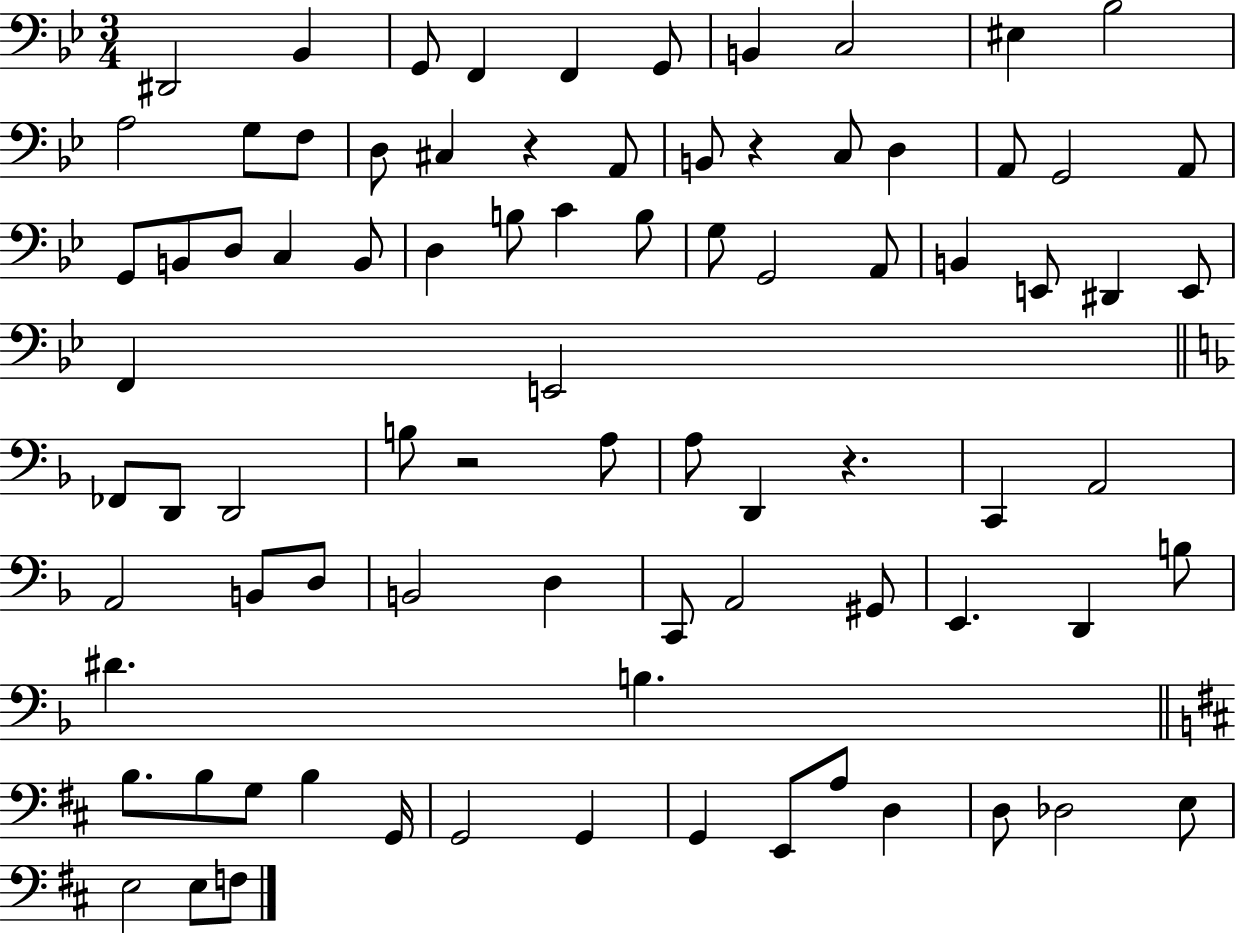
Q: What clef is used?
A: bass